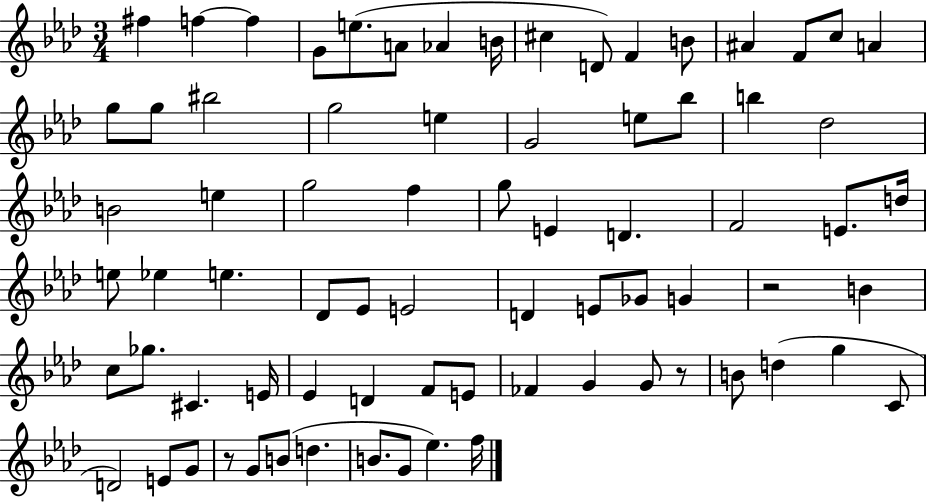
{
  \clef treble
  \numericTimeSignature
  \time 3/4
  \key aes \major
  fis''4 f''4~ f''4 | g'8 e''8.( a'8 aes'4 b'16 | cis''4 d'8) f'4 b'8 | ais'4 f'8 c''8 a'4 | \break g''8 g''8 bis''2 | g''2 e''4 | g'2 e''8 bes''8 | b''4 des''2 | \break b'2 e''4 | g''2 f''4 | g''8 e'4 d'4. | f'2 e'8. d''16 | \break e''8 ees''4 e''4. | des'8 ees'8 e'2 | d'4 e'8 ges'8 g'4 | r2 b'4 | \break c''8 ges''8. cis'4. e'16 | ees'4 d'4 f'8 e'8 | fes'4 g'4 g'8 r8 | b'8 d''4( g''4 c'8 | \break d'2) e'8 g'8 | r8 g'8 b'8( d''4. | b'8. g'8 ees''4.) f''16 | \bar "|."
}